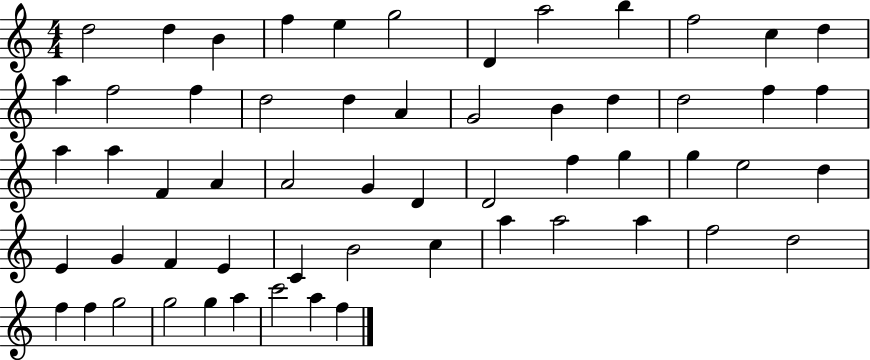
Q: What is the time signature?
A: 4/4